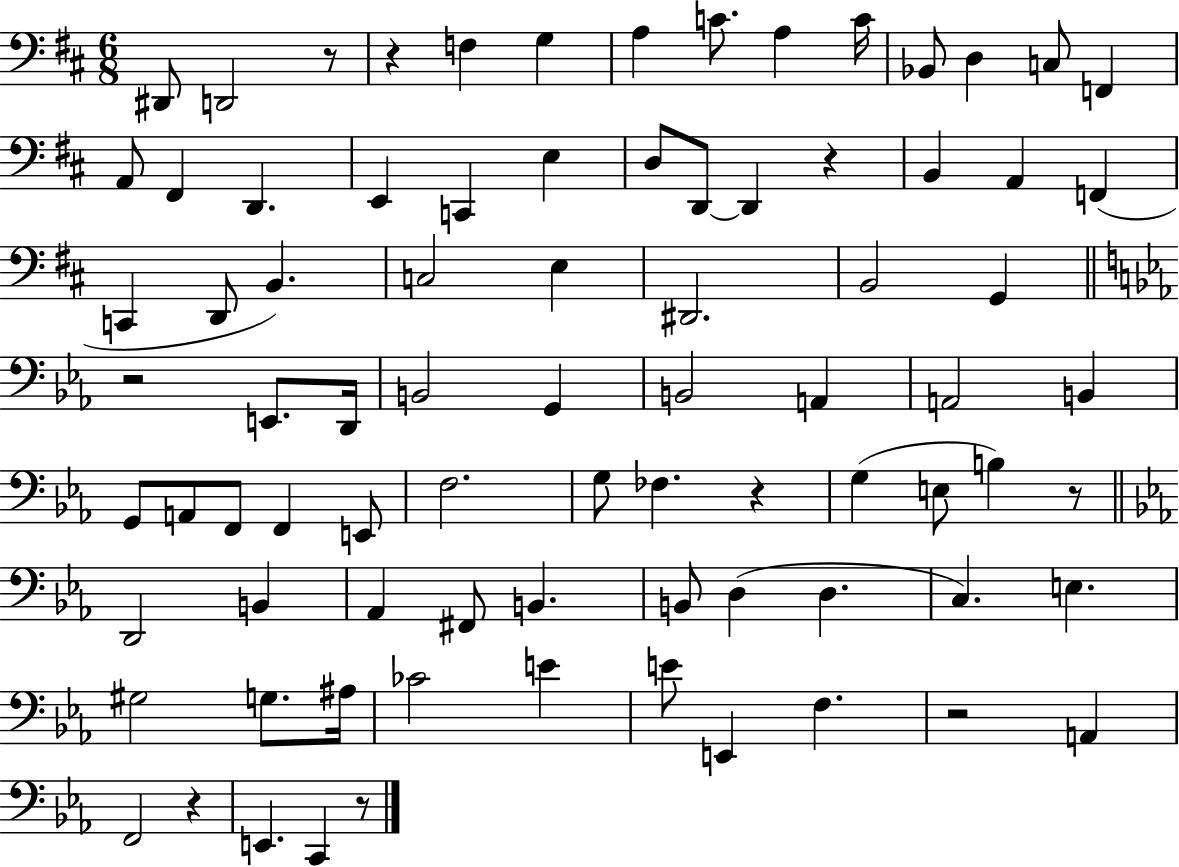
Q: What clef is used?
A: bass